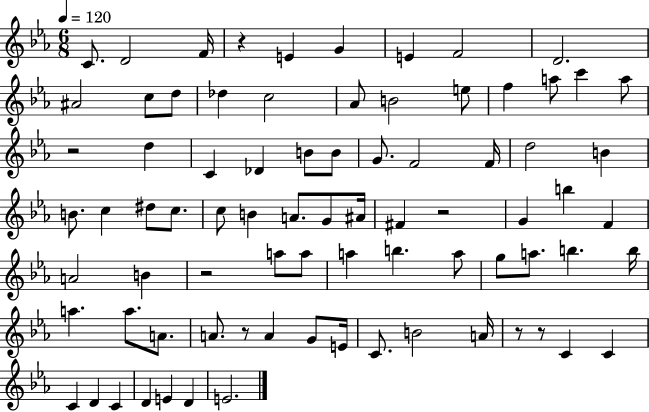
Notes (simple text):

C4/e. D4/h F4/s R/q E4/q G4/q E4/q F4/h D4/h. A#4/h C5/e D5/e Db5/q C5/h Ab4/e B4/h E5/e F5/q A5/e C6/q A5/e R/h D5/q C4/q Db4/q B4/e B4/e G4/e. F4/h F4/s D5/h B4/q B4/e. C5/q D#5/e C5/e. C5/e B4/q A4/e. G4/e A#4/s F#4/q R/h G4/q B5/q F4/q A4/h B4/q R/h A5/e A5/e A5/q B5/q. A5/e G5/e A5/e. B5/q. B5/s A5/q. A5/e. A4/e. A4/e. R/e A4/q G4/e E4/s C4/e. B4/h A4/s R/e R/e C4/q C4/q C4/q D4/q C4/q D4/q E4/q D4/q E4/h.